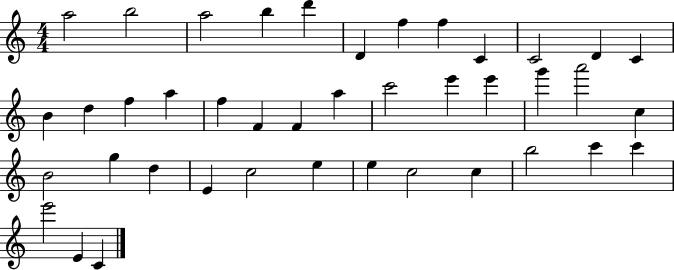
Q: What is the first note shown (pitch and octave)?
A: A5